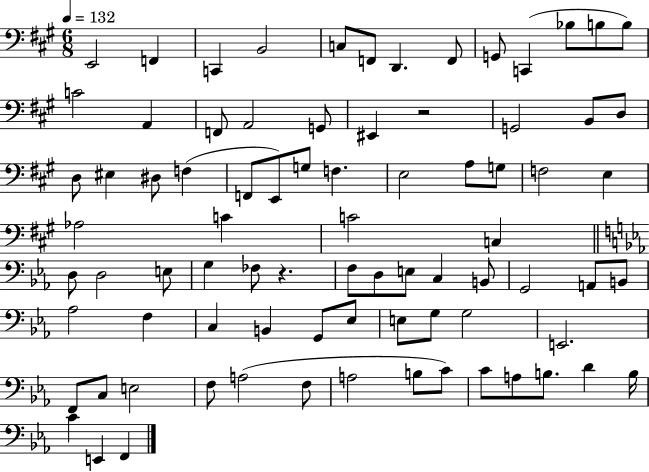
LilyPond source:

{
  \clef bass
  \numericTimeSignature
  \time 6/8
  \key a \major
  \tempo 4 = 132
  e,2 f,4 | c,4 b,2 | c8 f,8 d,4. f,8 | g,8 c,4( bes8 b8 b8) | \break c'2 a,4 | f,8 a,2 g,8 | eis,4 r2 | g,2 b,8 d8 | \break d8 eis4 dis8 f4( | f,8 e,8) g8 f4. | e2 a8 g8 | f2 e4 | \break aes2 c'4 | c'2 c4 | \bar "||" \break \key ees \major d8 d2 e8 | g4 fes8 r4. | f8 d8 e8 c4 b,8 | g,2 a,8 b,8 | \break aes2 f4 | c4 b,4 g,8 ees8 | e8 g8 g2 | e,2. | \break f,8 c8 e2 | f8 a2( f8 | a2 b8 c'8) | c'8 a8 b8. d'4 b16 | \break c'4 e,4 f,4 | \bar "|."
}